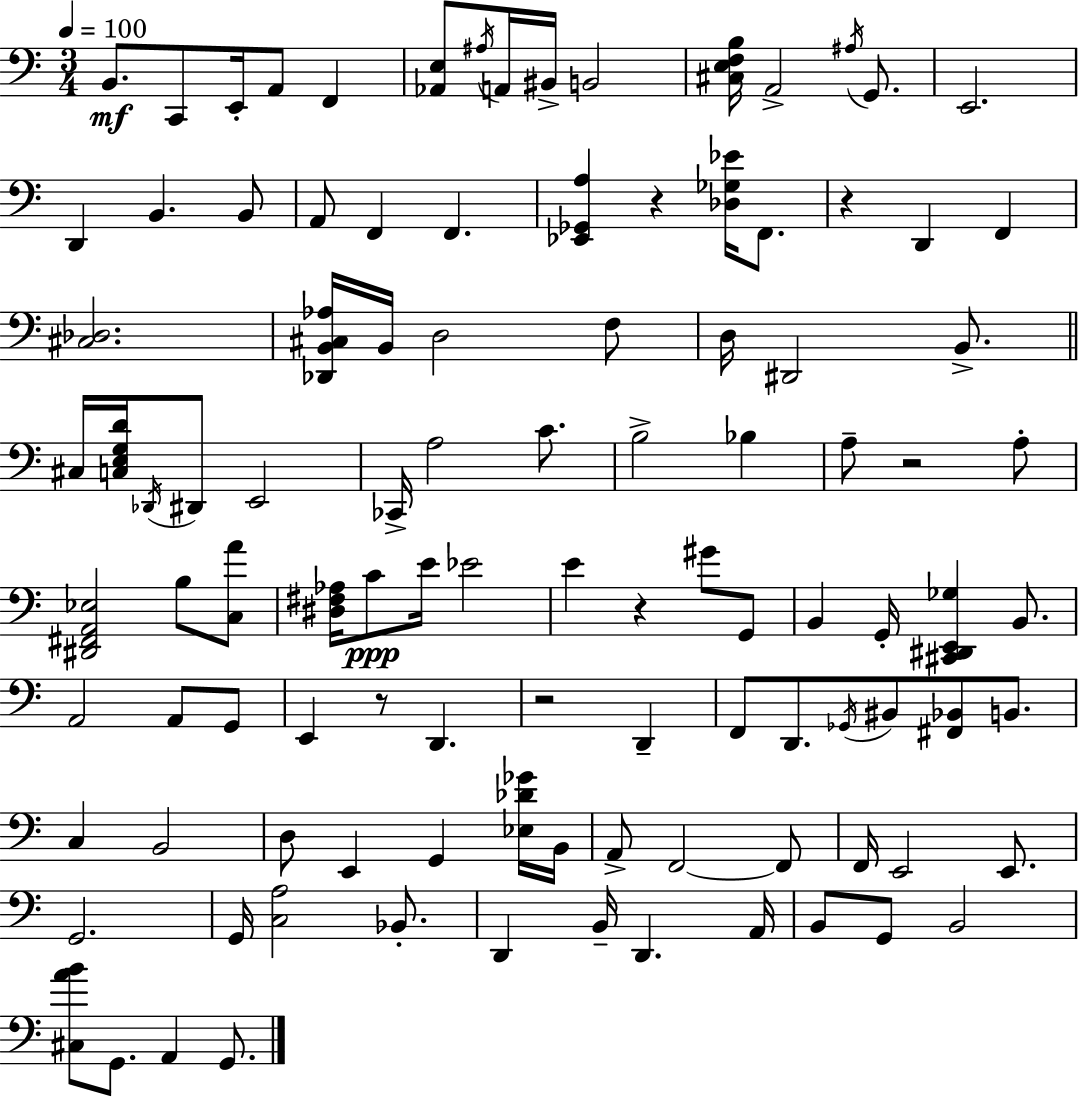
{
  \clef bass
  \numericTimeSignature
  \time 3/4
  \key a \minor
  \tempo 4 = 100
  b,8.\mf c,8 e,16-. a,8 f,4 | <aes, e>8 \acciaccatura { ais16 } a,16 bis,16-> b,2 | <cis e f b>16 a,2-> \acciaccatura { ais16 } g,8. | e,2. | \break d,4 b,4. b,8 | a,8 f,4 f,4. | <ees, ges, a>4 r4 <des ges ees'>16 f,8. | r4 d,4 f,4 | \break <cis des>2. | <des, b, cis aes>16 b,16 d2 f8 | d16 dis,2 b,8.-> | \bar "||" \break \key a \minor cis16 <c e g d'>16 \acciaccatura { des,16 } dis,8 e,2 | ces,16-> a2 c'8. | b2-> bes4 | a8-- r2 a8-. | \break <dis, fis, a, ees>2 b8 <c a'>8 | <dis fis aes>16 c'8\ppp e'16 ees'2 | e'4 r4 gis'8 g,8 | b,4 g,16-. <cis, dis, e, ges>4 b,8. | \break a,2 a,8 g,8 | e,4 r8 d,4. | r2 d,4-- | f,8 d,8. \acciaccatura { ges,16 } bis,8 <fis, bes,>8 b,8. | \break c4 b,2 | d8 e,4 g,4 <ees des' ges'>16 b,16 | a,8-> f,2~ f,8 | f,16 e,2 e,8. | \break g,2. | g,16 <c a>2 bes,8.-. | d,4 b,16-- d,4. a,16 | b,8 g,8 b,2 | \break <cis a' b'>8 g,8. a,4 g,8. | \bar "|."
}